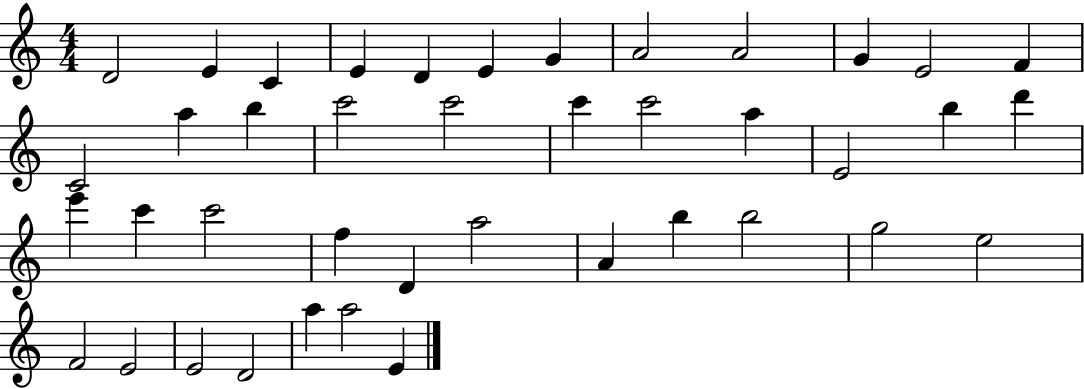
{
  \clef treble
  \numericTimeSignature
  \time 4/4
  \key c \major
  d'2 e'4 c'4 | e'4 d'4 e'4 g'4 | a'2 a'2 | g'4 e'2 f'4 | \break c'2 a''4 b''4 | c'''2 c'''2 | c'''4 c'''2 a''4 | e'2 b''4 d'''4 | \break e'''4 c'''4 c'''2 | f''4 d'4 a''2 | a'4 b''4 b''2 | g''2 e''2 | \break f'2 e'2 | e'2 d'2 | a''4 a''2 e'4 | \bar "|."
}